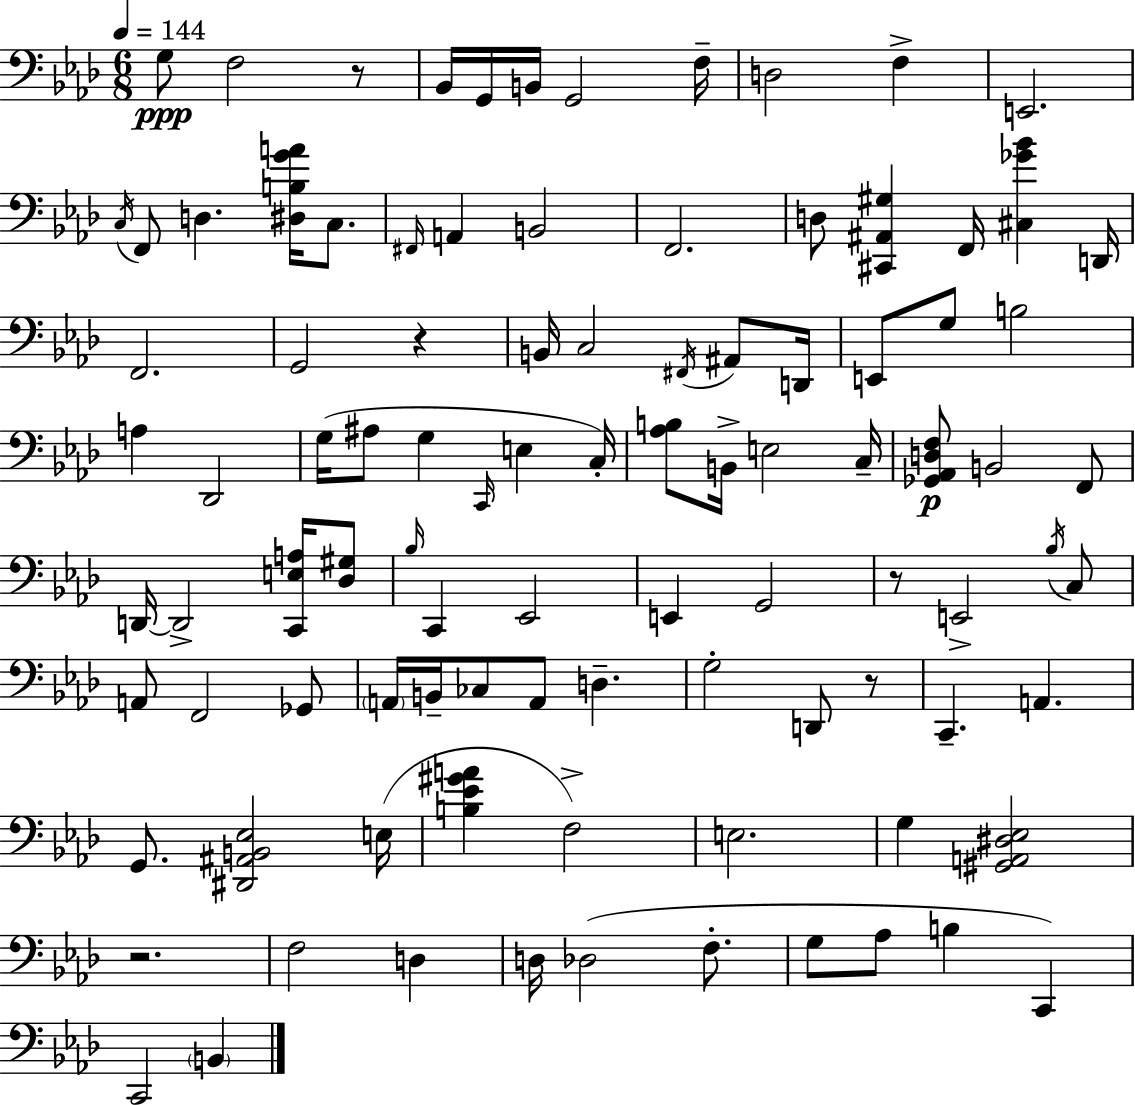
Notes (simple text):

G3/e F3/h R/e Bb2/s G2/s B2/s G2/h F3/s D3/h F3/q E2/h. {C3/s} F2/e D3/q. [D#3,B3,G4,A4]/s C3/e. {F#2/s} A2/q B2/h F2/h. D3/e [C#2,A#2,G#3]/q F2/s [C#3,Gb4,Bb4]/q D2/s F2/h. G2/h R/q B2/s C3/h {F#2/s} A#2/e D2/s E2/e G3/e B3/h A3/q Db2/h G3/s A#3/e G3/q {C2/s} E3/q C3/s [Ab3,B3]/e B2/s E3/h C3/s [Gb2,Ab2,D3,F3]/e B2/h F2/e D2/s D2/h [C2,E3,A3]/s [Db3,G#3]/e {Bb3/s} C2/q Eb2/h E2/q G2/h R/e E2/h {Bb3/s} C3/e A2/e F2/h Gb2/e A2/s B2/s Cb3/e A2/e D3/q. G3/h D2/e R/e C2/q. A2/q. G2/e. [D#2,A#2,B2,Eb3]/h E3/s [B3,Eb4,G#4,A4]/q F3/h E3/h. G3/q [G#2,A2,D#3,Eb3]/h R/h. F3/h D3/q D3/s Db3/h F3/e. G3/e Ab3/e B3/q C2/q C2/h B2/q